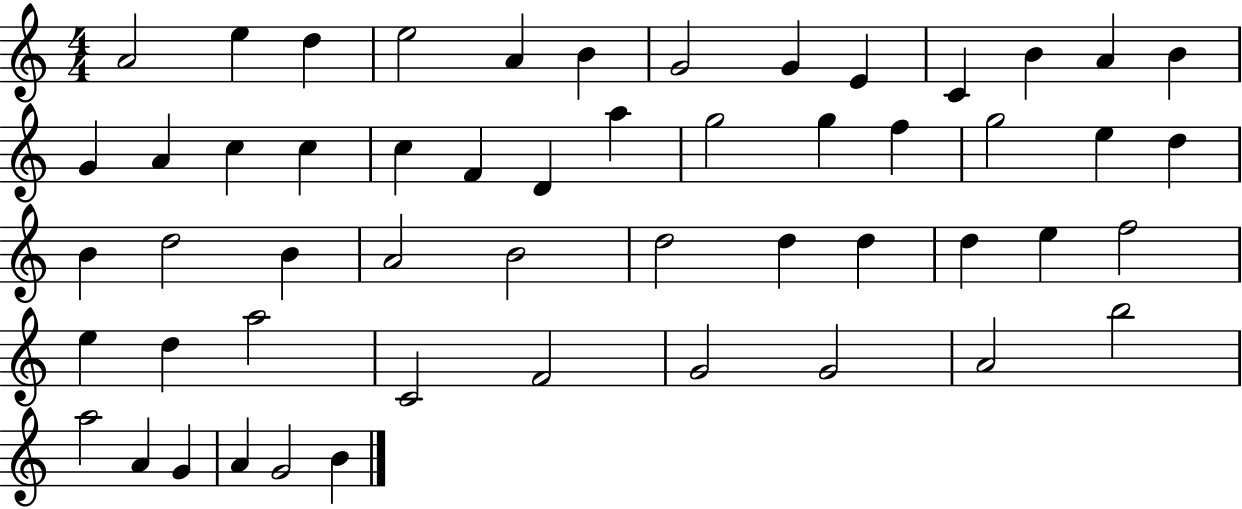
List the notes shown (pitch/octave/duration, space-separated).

A4/h E5/q D5/q E5/h A4/q B4/q G4/h G4/q E4/q C4/q B4/q A4/q B4/q G4/q A4/q C5/q C5/q C5/q F4/q D4/q A5/q G5/h G5/q F5/q G5/h E5/q D5/q B4/q D5/h B4/q A4/h B4/h D5/h D5/q D5/q D5/q E5/q F5/h E5/q D5/q A5/h C4/h F4/h G4/h G4/h A4/h B5/h A5/h A4/q G4/q A4/q G4/h B4/q